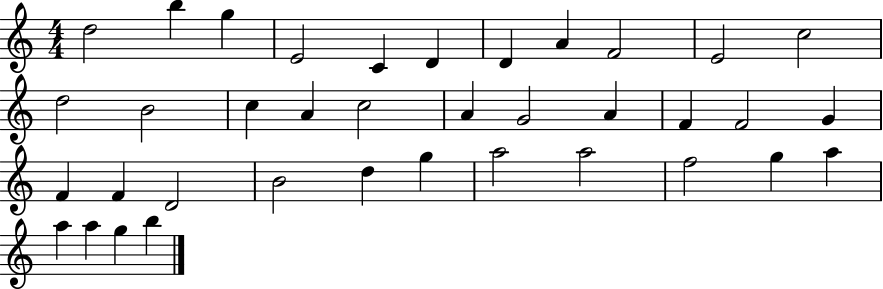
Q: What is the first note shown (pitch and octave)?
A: D5